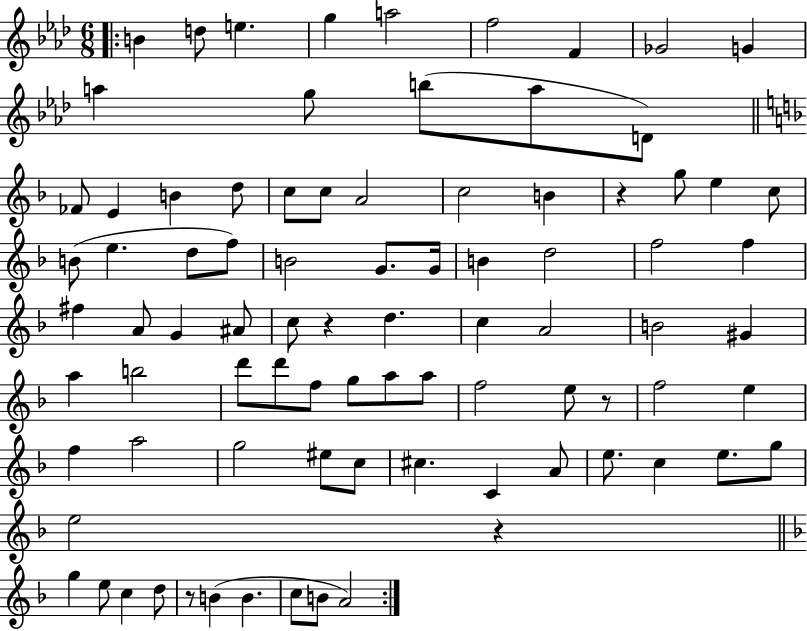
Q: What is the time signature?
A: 6/8